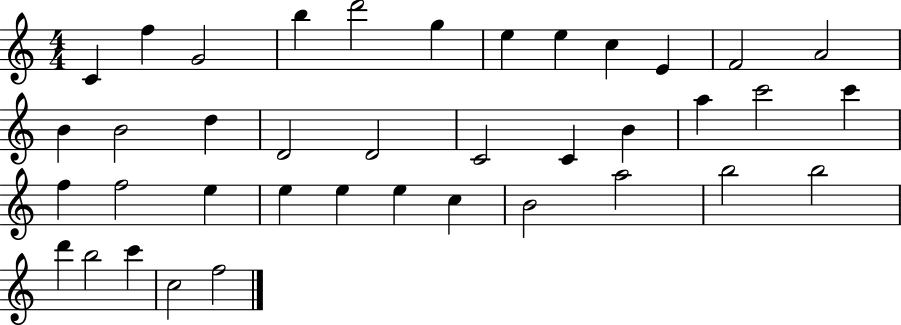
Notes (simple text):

C4/q F5/q G4/h B5/q D6/h G5/q E5/q E5/q C5/q E4/q F4/h A4/h B4/q B4/h D5/q D4/h D4/h C4/h C4/q B4/q A5/q C6/h C6/q F5/q F5/h E5/q E5/q E5/q E5/q C5/q B4/h A5/h B5/h B5/h D6/q B5/h C6/q C5/h F5/h